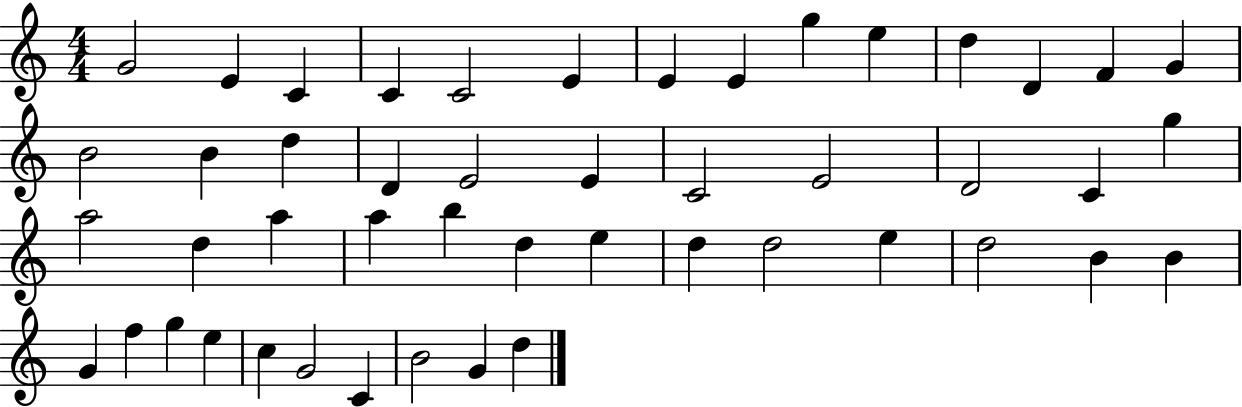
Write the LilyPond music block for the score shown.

{
  \clef treble
  \numericTimeSignature
  \time 4/4
  \key c \major
  g'2 e'4 c'4 | c'4 c'2 e'4 | e'4 e'4 g''4 e''4 | d''4 d'4 f'4 g'4 | \break b'2 b'4 d''4 | d'4 e'2 e'4 | c'2 e'2 | d'2 c'4 g''4 | \break a''2 d''4 a''4 | a''4 b''4 d''4 e''4 | d''4 d''2 e''4 | d''2 b'4 b'4 | \break g'4 f''4 g''4 e''4 | c''4 g'2 c'4 | b'2 g'4 d''4 | \bar "|."
}